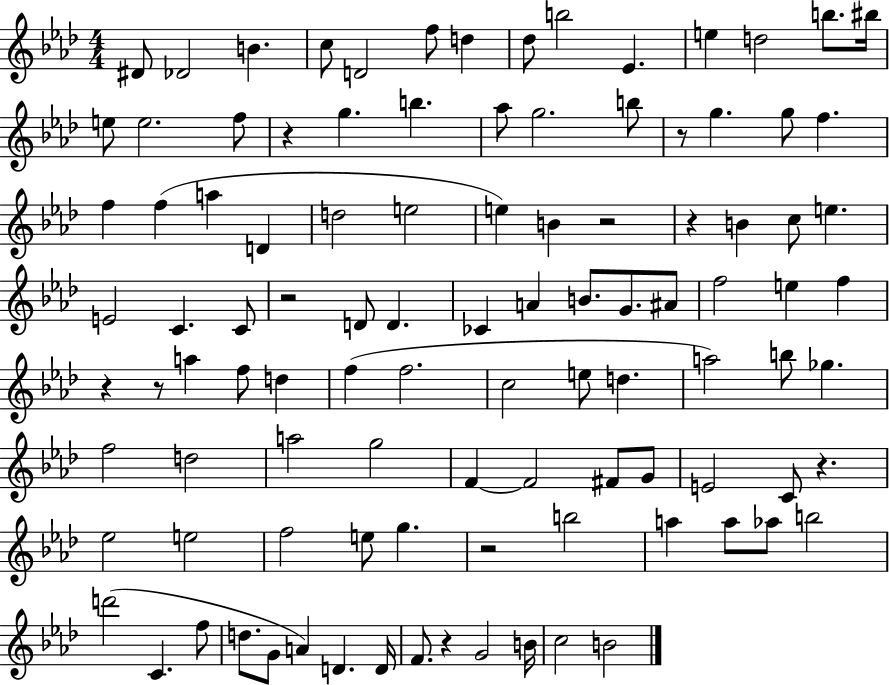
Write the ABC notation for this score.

X:1
T:
M:4/4
L:1/8
K:Ab
^D _D4 =B3 | c =D4 f =d2 | d =b4 E3 | =e2 =d4 =b3/2 ^b/2 |
=e =e6 f | z2 g3 =b3 | a g6 =b | z g3 g f3 |
f2 (f2 =a2 =D2 | =d4 =e4 | =e2) =B2 z4 | z2 =B2 c =e3 |
=E4 C3 C | z4 =D =D3 | _C2 =A2 =B3/2 G3/2 ^A | f4 =e2 f2 |
z2 z =a2 f =d2 | (f2 f6 | c4 =e =d3 | =a4) =b _g3 |
f4 =d4 | =a4 g4 | F2- F4 ^F G | =E4 C z3 |
e4 =e4 | f4 =e g3 | z4 =b4 | =a2 =a _a =b4 |
(=d'4 C3 f | =d3/2 G =A2) =D3 =D/2 | F3/2 z2 G4 =B/2 | c4 =B4 |]